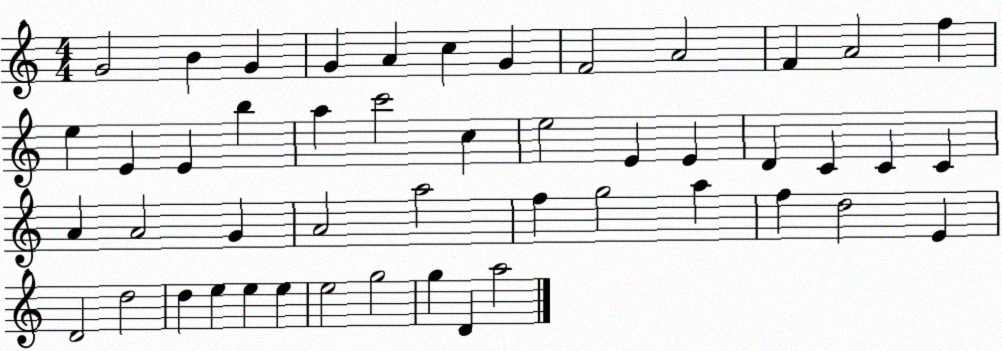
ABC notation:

X:1
T:
M:4/4
L:1/8
K:C
G4 B2 G2 | G2 A2 c2 G2 | F4 A4 | F2 A4 f2 |
e2 E2 E2 b2 | a2 c'4 c2 | e4 E2 E2 | D2 C2 C2 C2 |
A2 A4 G2 | A4 a4 | f2 g4 a2 | f2 d4 E2 |
D4 d4 | d2 e2 e2 e2 | e4 g4 | g2 D2 a4 |]